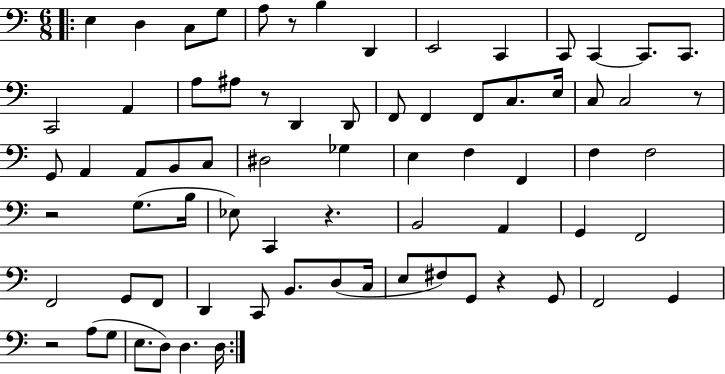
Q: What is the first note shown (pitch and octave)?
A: E3